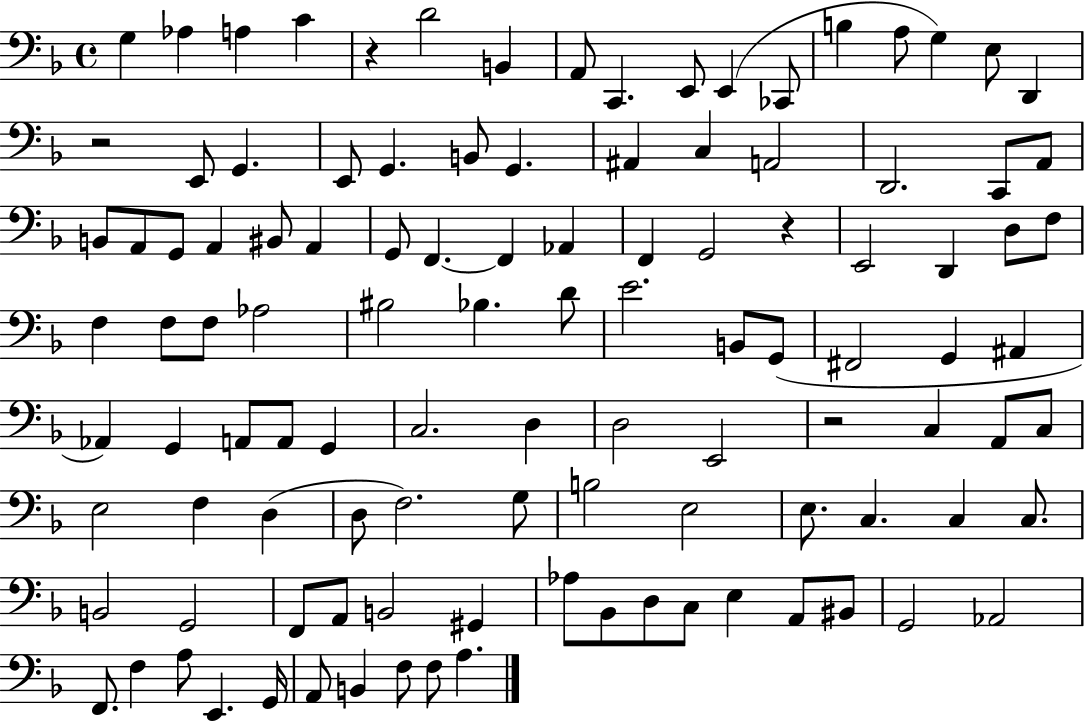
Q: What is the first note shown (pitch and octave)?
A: G3